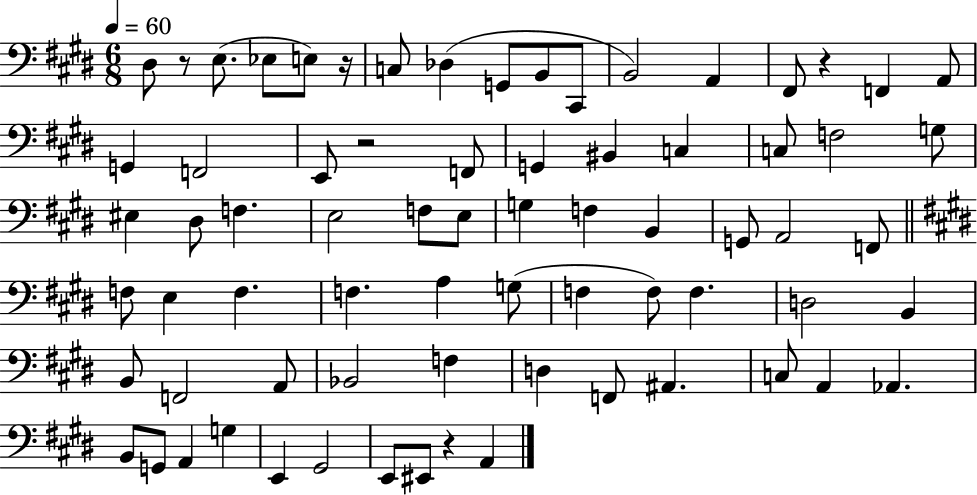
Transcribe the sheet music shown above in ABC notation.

X:1
T:
M:6/8
L:1/8
Q:1/4=60
K:E clef=bass
D, z (E,3/2 _E, =E,) z/2 | =C, (_D,2 =G,, B,, ^C,, | B,,4) A,,2 | F,, z2 =F,,2 A,, |
=G,,2 =F,,4 | E,, z4 =F,, | =G,,2 ^B,,2 =C,2 | =C, =F,4 =G, |
^E,2 D, =F,3 | E,4 =F, E, | =G,2 =F,2 B,,2 | =G,, A,,4 =F,, ||
K:E clef=bass
=F, E,2 =F,3 | =F,3 A,2 (=G, | =F,2 =F,) =F,3 | =D,4 B,,2 |
B,, =F,,4 A,, | _B,,4 =F,2 | =D,2 =F,, ^A,,3 | =C, A,,2 _A,,3 |
B,, =G,, A,,2 =G,2 | E,,2 G,,4 | E,, ^E,, z2 A,,2 |]